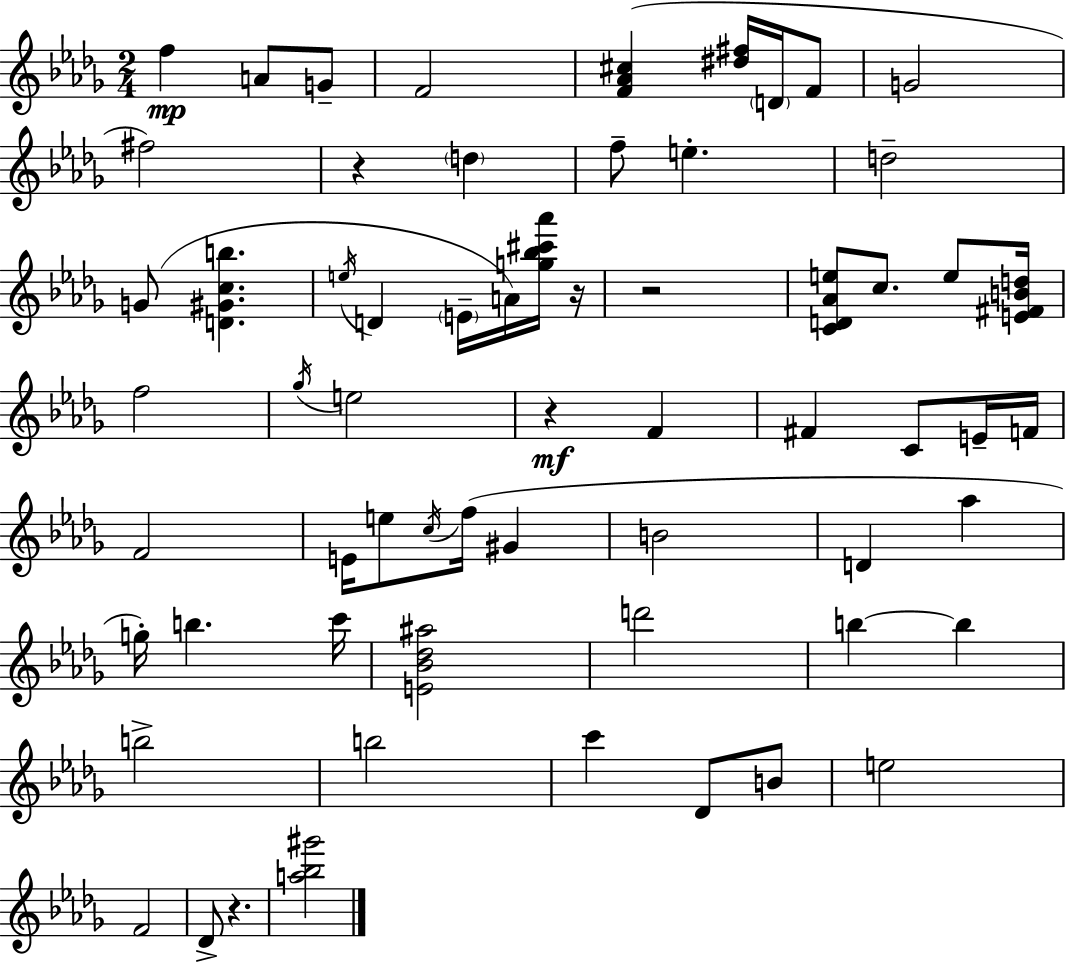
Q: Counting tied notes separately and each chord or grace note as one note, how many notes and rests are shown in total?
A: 63